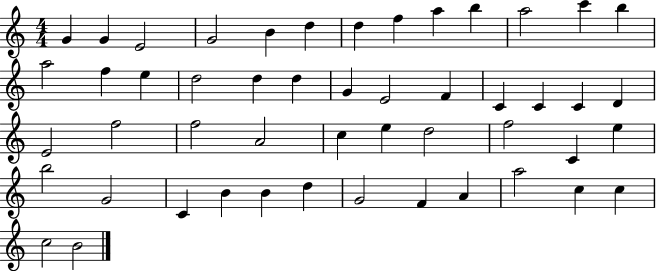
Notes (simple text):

G4/q G4/q E4/h G4/h B4/q D5/q D5/q F5/q A5/q B5/q A5/h C6/q B5/q A5/h F5/q E5/q D5/h D5/q D5/q G4/q E4/h F4/q C4/q C4/q C4/q D4/q E4/h F5/h F5/h A4/h C5/q E5/q D5/h F5/h C4/q E5/q B5/h G4/h C4/q B4/q B4/q D5/q G4/h F4/q A4/q A5/h C5/q C5/q C5/h B4/h